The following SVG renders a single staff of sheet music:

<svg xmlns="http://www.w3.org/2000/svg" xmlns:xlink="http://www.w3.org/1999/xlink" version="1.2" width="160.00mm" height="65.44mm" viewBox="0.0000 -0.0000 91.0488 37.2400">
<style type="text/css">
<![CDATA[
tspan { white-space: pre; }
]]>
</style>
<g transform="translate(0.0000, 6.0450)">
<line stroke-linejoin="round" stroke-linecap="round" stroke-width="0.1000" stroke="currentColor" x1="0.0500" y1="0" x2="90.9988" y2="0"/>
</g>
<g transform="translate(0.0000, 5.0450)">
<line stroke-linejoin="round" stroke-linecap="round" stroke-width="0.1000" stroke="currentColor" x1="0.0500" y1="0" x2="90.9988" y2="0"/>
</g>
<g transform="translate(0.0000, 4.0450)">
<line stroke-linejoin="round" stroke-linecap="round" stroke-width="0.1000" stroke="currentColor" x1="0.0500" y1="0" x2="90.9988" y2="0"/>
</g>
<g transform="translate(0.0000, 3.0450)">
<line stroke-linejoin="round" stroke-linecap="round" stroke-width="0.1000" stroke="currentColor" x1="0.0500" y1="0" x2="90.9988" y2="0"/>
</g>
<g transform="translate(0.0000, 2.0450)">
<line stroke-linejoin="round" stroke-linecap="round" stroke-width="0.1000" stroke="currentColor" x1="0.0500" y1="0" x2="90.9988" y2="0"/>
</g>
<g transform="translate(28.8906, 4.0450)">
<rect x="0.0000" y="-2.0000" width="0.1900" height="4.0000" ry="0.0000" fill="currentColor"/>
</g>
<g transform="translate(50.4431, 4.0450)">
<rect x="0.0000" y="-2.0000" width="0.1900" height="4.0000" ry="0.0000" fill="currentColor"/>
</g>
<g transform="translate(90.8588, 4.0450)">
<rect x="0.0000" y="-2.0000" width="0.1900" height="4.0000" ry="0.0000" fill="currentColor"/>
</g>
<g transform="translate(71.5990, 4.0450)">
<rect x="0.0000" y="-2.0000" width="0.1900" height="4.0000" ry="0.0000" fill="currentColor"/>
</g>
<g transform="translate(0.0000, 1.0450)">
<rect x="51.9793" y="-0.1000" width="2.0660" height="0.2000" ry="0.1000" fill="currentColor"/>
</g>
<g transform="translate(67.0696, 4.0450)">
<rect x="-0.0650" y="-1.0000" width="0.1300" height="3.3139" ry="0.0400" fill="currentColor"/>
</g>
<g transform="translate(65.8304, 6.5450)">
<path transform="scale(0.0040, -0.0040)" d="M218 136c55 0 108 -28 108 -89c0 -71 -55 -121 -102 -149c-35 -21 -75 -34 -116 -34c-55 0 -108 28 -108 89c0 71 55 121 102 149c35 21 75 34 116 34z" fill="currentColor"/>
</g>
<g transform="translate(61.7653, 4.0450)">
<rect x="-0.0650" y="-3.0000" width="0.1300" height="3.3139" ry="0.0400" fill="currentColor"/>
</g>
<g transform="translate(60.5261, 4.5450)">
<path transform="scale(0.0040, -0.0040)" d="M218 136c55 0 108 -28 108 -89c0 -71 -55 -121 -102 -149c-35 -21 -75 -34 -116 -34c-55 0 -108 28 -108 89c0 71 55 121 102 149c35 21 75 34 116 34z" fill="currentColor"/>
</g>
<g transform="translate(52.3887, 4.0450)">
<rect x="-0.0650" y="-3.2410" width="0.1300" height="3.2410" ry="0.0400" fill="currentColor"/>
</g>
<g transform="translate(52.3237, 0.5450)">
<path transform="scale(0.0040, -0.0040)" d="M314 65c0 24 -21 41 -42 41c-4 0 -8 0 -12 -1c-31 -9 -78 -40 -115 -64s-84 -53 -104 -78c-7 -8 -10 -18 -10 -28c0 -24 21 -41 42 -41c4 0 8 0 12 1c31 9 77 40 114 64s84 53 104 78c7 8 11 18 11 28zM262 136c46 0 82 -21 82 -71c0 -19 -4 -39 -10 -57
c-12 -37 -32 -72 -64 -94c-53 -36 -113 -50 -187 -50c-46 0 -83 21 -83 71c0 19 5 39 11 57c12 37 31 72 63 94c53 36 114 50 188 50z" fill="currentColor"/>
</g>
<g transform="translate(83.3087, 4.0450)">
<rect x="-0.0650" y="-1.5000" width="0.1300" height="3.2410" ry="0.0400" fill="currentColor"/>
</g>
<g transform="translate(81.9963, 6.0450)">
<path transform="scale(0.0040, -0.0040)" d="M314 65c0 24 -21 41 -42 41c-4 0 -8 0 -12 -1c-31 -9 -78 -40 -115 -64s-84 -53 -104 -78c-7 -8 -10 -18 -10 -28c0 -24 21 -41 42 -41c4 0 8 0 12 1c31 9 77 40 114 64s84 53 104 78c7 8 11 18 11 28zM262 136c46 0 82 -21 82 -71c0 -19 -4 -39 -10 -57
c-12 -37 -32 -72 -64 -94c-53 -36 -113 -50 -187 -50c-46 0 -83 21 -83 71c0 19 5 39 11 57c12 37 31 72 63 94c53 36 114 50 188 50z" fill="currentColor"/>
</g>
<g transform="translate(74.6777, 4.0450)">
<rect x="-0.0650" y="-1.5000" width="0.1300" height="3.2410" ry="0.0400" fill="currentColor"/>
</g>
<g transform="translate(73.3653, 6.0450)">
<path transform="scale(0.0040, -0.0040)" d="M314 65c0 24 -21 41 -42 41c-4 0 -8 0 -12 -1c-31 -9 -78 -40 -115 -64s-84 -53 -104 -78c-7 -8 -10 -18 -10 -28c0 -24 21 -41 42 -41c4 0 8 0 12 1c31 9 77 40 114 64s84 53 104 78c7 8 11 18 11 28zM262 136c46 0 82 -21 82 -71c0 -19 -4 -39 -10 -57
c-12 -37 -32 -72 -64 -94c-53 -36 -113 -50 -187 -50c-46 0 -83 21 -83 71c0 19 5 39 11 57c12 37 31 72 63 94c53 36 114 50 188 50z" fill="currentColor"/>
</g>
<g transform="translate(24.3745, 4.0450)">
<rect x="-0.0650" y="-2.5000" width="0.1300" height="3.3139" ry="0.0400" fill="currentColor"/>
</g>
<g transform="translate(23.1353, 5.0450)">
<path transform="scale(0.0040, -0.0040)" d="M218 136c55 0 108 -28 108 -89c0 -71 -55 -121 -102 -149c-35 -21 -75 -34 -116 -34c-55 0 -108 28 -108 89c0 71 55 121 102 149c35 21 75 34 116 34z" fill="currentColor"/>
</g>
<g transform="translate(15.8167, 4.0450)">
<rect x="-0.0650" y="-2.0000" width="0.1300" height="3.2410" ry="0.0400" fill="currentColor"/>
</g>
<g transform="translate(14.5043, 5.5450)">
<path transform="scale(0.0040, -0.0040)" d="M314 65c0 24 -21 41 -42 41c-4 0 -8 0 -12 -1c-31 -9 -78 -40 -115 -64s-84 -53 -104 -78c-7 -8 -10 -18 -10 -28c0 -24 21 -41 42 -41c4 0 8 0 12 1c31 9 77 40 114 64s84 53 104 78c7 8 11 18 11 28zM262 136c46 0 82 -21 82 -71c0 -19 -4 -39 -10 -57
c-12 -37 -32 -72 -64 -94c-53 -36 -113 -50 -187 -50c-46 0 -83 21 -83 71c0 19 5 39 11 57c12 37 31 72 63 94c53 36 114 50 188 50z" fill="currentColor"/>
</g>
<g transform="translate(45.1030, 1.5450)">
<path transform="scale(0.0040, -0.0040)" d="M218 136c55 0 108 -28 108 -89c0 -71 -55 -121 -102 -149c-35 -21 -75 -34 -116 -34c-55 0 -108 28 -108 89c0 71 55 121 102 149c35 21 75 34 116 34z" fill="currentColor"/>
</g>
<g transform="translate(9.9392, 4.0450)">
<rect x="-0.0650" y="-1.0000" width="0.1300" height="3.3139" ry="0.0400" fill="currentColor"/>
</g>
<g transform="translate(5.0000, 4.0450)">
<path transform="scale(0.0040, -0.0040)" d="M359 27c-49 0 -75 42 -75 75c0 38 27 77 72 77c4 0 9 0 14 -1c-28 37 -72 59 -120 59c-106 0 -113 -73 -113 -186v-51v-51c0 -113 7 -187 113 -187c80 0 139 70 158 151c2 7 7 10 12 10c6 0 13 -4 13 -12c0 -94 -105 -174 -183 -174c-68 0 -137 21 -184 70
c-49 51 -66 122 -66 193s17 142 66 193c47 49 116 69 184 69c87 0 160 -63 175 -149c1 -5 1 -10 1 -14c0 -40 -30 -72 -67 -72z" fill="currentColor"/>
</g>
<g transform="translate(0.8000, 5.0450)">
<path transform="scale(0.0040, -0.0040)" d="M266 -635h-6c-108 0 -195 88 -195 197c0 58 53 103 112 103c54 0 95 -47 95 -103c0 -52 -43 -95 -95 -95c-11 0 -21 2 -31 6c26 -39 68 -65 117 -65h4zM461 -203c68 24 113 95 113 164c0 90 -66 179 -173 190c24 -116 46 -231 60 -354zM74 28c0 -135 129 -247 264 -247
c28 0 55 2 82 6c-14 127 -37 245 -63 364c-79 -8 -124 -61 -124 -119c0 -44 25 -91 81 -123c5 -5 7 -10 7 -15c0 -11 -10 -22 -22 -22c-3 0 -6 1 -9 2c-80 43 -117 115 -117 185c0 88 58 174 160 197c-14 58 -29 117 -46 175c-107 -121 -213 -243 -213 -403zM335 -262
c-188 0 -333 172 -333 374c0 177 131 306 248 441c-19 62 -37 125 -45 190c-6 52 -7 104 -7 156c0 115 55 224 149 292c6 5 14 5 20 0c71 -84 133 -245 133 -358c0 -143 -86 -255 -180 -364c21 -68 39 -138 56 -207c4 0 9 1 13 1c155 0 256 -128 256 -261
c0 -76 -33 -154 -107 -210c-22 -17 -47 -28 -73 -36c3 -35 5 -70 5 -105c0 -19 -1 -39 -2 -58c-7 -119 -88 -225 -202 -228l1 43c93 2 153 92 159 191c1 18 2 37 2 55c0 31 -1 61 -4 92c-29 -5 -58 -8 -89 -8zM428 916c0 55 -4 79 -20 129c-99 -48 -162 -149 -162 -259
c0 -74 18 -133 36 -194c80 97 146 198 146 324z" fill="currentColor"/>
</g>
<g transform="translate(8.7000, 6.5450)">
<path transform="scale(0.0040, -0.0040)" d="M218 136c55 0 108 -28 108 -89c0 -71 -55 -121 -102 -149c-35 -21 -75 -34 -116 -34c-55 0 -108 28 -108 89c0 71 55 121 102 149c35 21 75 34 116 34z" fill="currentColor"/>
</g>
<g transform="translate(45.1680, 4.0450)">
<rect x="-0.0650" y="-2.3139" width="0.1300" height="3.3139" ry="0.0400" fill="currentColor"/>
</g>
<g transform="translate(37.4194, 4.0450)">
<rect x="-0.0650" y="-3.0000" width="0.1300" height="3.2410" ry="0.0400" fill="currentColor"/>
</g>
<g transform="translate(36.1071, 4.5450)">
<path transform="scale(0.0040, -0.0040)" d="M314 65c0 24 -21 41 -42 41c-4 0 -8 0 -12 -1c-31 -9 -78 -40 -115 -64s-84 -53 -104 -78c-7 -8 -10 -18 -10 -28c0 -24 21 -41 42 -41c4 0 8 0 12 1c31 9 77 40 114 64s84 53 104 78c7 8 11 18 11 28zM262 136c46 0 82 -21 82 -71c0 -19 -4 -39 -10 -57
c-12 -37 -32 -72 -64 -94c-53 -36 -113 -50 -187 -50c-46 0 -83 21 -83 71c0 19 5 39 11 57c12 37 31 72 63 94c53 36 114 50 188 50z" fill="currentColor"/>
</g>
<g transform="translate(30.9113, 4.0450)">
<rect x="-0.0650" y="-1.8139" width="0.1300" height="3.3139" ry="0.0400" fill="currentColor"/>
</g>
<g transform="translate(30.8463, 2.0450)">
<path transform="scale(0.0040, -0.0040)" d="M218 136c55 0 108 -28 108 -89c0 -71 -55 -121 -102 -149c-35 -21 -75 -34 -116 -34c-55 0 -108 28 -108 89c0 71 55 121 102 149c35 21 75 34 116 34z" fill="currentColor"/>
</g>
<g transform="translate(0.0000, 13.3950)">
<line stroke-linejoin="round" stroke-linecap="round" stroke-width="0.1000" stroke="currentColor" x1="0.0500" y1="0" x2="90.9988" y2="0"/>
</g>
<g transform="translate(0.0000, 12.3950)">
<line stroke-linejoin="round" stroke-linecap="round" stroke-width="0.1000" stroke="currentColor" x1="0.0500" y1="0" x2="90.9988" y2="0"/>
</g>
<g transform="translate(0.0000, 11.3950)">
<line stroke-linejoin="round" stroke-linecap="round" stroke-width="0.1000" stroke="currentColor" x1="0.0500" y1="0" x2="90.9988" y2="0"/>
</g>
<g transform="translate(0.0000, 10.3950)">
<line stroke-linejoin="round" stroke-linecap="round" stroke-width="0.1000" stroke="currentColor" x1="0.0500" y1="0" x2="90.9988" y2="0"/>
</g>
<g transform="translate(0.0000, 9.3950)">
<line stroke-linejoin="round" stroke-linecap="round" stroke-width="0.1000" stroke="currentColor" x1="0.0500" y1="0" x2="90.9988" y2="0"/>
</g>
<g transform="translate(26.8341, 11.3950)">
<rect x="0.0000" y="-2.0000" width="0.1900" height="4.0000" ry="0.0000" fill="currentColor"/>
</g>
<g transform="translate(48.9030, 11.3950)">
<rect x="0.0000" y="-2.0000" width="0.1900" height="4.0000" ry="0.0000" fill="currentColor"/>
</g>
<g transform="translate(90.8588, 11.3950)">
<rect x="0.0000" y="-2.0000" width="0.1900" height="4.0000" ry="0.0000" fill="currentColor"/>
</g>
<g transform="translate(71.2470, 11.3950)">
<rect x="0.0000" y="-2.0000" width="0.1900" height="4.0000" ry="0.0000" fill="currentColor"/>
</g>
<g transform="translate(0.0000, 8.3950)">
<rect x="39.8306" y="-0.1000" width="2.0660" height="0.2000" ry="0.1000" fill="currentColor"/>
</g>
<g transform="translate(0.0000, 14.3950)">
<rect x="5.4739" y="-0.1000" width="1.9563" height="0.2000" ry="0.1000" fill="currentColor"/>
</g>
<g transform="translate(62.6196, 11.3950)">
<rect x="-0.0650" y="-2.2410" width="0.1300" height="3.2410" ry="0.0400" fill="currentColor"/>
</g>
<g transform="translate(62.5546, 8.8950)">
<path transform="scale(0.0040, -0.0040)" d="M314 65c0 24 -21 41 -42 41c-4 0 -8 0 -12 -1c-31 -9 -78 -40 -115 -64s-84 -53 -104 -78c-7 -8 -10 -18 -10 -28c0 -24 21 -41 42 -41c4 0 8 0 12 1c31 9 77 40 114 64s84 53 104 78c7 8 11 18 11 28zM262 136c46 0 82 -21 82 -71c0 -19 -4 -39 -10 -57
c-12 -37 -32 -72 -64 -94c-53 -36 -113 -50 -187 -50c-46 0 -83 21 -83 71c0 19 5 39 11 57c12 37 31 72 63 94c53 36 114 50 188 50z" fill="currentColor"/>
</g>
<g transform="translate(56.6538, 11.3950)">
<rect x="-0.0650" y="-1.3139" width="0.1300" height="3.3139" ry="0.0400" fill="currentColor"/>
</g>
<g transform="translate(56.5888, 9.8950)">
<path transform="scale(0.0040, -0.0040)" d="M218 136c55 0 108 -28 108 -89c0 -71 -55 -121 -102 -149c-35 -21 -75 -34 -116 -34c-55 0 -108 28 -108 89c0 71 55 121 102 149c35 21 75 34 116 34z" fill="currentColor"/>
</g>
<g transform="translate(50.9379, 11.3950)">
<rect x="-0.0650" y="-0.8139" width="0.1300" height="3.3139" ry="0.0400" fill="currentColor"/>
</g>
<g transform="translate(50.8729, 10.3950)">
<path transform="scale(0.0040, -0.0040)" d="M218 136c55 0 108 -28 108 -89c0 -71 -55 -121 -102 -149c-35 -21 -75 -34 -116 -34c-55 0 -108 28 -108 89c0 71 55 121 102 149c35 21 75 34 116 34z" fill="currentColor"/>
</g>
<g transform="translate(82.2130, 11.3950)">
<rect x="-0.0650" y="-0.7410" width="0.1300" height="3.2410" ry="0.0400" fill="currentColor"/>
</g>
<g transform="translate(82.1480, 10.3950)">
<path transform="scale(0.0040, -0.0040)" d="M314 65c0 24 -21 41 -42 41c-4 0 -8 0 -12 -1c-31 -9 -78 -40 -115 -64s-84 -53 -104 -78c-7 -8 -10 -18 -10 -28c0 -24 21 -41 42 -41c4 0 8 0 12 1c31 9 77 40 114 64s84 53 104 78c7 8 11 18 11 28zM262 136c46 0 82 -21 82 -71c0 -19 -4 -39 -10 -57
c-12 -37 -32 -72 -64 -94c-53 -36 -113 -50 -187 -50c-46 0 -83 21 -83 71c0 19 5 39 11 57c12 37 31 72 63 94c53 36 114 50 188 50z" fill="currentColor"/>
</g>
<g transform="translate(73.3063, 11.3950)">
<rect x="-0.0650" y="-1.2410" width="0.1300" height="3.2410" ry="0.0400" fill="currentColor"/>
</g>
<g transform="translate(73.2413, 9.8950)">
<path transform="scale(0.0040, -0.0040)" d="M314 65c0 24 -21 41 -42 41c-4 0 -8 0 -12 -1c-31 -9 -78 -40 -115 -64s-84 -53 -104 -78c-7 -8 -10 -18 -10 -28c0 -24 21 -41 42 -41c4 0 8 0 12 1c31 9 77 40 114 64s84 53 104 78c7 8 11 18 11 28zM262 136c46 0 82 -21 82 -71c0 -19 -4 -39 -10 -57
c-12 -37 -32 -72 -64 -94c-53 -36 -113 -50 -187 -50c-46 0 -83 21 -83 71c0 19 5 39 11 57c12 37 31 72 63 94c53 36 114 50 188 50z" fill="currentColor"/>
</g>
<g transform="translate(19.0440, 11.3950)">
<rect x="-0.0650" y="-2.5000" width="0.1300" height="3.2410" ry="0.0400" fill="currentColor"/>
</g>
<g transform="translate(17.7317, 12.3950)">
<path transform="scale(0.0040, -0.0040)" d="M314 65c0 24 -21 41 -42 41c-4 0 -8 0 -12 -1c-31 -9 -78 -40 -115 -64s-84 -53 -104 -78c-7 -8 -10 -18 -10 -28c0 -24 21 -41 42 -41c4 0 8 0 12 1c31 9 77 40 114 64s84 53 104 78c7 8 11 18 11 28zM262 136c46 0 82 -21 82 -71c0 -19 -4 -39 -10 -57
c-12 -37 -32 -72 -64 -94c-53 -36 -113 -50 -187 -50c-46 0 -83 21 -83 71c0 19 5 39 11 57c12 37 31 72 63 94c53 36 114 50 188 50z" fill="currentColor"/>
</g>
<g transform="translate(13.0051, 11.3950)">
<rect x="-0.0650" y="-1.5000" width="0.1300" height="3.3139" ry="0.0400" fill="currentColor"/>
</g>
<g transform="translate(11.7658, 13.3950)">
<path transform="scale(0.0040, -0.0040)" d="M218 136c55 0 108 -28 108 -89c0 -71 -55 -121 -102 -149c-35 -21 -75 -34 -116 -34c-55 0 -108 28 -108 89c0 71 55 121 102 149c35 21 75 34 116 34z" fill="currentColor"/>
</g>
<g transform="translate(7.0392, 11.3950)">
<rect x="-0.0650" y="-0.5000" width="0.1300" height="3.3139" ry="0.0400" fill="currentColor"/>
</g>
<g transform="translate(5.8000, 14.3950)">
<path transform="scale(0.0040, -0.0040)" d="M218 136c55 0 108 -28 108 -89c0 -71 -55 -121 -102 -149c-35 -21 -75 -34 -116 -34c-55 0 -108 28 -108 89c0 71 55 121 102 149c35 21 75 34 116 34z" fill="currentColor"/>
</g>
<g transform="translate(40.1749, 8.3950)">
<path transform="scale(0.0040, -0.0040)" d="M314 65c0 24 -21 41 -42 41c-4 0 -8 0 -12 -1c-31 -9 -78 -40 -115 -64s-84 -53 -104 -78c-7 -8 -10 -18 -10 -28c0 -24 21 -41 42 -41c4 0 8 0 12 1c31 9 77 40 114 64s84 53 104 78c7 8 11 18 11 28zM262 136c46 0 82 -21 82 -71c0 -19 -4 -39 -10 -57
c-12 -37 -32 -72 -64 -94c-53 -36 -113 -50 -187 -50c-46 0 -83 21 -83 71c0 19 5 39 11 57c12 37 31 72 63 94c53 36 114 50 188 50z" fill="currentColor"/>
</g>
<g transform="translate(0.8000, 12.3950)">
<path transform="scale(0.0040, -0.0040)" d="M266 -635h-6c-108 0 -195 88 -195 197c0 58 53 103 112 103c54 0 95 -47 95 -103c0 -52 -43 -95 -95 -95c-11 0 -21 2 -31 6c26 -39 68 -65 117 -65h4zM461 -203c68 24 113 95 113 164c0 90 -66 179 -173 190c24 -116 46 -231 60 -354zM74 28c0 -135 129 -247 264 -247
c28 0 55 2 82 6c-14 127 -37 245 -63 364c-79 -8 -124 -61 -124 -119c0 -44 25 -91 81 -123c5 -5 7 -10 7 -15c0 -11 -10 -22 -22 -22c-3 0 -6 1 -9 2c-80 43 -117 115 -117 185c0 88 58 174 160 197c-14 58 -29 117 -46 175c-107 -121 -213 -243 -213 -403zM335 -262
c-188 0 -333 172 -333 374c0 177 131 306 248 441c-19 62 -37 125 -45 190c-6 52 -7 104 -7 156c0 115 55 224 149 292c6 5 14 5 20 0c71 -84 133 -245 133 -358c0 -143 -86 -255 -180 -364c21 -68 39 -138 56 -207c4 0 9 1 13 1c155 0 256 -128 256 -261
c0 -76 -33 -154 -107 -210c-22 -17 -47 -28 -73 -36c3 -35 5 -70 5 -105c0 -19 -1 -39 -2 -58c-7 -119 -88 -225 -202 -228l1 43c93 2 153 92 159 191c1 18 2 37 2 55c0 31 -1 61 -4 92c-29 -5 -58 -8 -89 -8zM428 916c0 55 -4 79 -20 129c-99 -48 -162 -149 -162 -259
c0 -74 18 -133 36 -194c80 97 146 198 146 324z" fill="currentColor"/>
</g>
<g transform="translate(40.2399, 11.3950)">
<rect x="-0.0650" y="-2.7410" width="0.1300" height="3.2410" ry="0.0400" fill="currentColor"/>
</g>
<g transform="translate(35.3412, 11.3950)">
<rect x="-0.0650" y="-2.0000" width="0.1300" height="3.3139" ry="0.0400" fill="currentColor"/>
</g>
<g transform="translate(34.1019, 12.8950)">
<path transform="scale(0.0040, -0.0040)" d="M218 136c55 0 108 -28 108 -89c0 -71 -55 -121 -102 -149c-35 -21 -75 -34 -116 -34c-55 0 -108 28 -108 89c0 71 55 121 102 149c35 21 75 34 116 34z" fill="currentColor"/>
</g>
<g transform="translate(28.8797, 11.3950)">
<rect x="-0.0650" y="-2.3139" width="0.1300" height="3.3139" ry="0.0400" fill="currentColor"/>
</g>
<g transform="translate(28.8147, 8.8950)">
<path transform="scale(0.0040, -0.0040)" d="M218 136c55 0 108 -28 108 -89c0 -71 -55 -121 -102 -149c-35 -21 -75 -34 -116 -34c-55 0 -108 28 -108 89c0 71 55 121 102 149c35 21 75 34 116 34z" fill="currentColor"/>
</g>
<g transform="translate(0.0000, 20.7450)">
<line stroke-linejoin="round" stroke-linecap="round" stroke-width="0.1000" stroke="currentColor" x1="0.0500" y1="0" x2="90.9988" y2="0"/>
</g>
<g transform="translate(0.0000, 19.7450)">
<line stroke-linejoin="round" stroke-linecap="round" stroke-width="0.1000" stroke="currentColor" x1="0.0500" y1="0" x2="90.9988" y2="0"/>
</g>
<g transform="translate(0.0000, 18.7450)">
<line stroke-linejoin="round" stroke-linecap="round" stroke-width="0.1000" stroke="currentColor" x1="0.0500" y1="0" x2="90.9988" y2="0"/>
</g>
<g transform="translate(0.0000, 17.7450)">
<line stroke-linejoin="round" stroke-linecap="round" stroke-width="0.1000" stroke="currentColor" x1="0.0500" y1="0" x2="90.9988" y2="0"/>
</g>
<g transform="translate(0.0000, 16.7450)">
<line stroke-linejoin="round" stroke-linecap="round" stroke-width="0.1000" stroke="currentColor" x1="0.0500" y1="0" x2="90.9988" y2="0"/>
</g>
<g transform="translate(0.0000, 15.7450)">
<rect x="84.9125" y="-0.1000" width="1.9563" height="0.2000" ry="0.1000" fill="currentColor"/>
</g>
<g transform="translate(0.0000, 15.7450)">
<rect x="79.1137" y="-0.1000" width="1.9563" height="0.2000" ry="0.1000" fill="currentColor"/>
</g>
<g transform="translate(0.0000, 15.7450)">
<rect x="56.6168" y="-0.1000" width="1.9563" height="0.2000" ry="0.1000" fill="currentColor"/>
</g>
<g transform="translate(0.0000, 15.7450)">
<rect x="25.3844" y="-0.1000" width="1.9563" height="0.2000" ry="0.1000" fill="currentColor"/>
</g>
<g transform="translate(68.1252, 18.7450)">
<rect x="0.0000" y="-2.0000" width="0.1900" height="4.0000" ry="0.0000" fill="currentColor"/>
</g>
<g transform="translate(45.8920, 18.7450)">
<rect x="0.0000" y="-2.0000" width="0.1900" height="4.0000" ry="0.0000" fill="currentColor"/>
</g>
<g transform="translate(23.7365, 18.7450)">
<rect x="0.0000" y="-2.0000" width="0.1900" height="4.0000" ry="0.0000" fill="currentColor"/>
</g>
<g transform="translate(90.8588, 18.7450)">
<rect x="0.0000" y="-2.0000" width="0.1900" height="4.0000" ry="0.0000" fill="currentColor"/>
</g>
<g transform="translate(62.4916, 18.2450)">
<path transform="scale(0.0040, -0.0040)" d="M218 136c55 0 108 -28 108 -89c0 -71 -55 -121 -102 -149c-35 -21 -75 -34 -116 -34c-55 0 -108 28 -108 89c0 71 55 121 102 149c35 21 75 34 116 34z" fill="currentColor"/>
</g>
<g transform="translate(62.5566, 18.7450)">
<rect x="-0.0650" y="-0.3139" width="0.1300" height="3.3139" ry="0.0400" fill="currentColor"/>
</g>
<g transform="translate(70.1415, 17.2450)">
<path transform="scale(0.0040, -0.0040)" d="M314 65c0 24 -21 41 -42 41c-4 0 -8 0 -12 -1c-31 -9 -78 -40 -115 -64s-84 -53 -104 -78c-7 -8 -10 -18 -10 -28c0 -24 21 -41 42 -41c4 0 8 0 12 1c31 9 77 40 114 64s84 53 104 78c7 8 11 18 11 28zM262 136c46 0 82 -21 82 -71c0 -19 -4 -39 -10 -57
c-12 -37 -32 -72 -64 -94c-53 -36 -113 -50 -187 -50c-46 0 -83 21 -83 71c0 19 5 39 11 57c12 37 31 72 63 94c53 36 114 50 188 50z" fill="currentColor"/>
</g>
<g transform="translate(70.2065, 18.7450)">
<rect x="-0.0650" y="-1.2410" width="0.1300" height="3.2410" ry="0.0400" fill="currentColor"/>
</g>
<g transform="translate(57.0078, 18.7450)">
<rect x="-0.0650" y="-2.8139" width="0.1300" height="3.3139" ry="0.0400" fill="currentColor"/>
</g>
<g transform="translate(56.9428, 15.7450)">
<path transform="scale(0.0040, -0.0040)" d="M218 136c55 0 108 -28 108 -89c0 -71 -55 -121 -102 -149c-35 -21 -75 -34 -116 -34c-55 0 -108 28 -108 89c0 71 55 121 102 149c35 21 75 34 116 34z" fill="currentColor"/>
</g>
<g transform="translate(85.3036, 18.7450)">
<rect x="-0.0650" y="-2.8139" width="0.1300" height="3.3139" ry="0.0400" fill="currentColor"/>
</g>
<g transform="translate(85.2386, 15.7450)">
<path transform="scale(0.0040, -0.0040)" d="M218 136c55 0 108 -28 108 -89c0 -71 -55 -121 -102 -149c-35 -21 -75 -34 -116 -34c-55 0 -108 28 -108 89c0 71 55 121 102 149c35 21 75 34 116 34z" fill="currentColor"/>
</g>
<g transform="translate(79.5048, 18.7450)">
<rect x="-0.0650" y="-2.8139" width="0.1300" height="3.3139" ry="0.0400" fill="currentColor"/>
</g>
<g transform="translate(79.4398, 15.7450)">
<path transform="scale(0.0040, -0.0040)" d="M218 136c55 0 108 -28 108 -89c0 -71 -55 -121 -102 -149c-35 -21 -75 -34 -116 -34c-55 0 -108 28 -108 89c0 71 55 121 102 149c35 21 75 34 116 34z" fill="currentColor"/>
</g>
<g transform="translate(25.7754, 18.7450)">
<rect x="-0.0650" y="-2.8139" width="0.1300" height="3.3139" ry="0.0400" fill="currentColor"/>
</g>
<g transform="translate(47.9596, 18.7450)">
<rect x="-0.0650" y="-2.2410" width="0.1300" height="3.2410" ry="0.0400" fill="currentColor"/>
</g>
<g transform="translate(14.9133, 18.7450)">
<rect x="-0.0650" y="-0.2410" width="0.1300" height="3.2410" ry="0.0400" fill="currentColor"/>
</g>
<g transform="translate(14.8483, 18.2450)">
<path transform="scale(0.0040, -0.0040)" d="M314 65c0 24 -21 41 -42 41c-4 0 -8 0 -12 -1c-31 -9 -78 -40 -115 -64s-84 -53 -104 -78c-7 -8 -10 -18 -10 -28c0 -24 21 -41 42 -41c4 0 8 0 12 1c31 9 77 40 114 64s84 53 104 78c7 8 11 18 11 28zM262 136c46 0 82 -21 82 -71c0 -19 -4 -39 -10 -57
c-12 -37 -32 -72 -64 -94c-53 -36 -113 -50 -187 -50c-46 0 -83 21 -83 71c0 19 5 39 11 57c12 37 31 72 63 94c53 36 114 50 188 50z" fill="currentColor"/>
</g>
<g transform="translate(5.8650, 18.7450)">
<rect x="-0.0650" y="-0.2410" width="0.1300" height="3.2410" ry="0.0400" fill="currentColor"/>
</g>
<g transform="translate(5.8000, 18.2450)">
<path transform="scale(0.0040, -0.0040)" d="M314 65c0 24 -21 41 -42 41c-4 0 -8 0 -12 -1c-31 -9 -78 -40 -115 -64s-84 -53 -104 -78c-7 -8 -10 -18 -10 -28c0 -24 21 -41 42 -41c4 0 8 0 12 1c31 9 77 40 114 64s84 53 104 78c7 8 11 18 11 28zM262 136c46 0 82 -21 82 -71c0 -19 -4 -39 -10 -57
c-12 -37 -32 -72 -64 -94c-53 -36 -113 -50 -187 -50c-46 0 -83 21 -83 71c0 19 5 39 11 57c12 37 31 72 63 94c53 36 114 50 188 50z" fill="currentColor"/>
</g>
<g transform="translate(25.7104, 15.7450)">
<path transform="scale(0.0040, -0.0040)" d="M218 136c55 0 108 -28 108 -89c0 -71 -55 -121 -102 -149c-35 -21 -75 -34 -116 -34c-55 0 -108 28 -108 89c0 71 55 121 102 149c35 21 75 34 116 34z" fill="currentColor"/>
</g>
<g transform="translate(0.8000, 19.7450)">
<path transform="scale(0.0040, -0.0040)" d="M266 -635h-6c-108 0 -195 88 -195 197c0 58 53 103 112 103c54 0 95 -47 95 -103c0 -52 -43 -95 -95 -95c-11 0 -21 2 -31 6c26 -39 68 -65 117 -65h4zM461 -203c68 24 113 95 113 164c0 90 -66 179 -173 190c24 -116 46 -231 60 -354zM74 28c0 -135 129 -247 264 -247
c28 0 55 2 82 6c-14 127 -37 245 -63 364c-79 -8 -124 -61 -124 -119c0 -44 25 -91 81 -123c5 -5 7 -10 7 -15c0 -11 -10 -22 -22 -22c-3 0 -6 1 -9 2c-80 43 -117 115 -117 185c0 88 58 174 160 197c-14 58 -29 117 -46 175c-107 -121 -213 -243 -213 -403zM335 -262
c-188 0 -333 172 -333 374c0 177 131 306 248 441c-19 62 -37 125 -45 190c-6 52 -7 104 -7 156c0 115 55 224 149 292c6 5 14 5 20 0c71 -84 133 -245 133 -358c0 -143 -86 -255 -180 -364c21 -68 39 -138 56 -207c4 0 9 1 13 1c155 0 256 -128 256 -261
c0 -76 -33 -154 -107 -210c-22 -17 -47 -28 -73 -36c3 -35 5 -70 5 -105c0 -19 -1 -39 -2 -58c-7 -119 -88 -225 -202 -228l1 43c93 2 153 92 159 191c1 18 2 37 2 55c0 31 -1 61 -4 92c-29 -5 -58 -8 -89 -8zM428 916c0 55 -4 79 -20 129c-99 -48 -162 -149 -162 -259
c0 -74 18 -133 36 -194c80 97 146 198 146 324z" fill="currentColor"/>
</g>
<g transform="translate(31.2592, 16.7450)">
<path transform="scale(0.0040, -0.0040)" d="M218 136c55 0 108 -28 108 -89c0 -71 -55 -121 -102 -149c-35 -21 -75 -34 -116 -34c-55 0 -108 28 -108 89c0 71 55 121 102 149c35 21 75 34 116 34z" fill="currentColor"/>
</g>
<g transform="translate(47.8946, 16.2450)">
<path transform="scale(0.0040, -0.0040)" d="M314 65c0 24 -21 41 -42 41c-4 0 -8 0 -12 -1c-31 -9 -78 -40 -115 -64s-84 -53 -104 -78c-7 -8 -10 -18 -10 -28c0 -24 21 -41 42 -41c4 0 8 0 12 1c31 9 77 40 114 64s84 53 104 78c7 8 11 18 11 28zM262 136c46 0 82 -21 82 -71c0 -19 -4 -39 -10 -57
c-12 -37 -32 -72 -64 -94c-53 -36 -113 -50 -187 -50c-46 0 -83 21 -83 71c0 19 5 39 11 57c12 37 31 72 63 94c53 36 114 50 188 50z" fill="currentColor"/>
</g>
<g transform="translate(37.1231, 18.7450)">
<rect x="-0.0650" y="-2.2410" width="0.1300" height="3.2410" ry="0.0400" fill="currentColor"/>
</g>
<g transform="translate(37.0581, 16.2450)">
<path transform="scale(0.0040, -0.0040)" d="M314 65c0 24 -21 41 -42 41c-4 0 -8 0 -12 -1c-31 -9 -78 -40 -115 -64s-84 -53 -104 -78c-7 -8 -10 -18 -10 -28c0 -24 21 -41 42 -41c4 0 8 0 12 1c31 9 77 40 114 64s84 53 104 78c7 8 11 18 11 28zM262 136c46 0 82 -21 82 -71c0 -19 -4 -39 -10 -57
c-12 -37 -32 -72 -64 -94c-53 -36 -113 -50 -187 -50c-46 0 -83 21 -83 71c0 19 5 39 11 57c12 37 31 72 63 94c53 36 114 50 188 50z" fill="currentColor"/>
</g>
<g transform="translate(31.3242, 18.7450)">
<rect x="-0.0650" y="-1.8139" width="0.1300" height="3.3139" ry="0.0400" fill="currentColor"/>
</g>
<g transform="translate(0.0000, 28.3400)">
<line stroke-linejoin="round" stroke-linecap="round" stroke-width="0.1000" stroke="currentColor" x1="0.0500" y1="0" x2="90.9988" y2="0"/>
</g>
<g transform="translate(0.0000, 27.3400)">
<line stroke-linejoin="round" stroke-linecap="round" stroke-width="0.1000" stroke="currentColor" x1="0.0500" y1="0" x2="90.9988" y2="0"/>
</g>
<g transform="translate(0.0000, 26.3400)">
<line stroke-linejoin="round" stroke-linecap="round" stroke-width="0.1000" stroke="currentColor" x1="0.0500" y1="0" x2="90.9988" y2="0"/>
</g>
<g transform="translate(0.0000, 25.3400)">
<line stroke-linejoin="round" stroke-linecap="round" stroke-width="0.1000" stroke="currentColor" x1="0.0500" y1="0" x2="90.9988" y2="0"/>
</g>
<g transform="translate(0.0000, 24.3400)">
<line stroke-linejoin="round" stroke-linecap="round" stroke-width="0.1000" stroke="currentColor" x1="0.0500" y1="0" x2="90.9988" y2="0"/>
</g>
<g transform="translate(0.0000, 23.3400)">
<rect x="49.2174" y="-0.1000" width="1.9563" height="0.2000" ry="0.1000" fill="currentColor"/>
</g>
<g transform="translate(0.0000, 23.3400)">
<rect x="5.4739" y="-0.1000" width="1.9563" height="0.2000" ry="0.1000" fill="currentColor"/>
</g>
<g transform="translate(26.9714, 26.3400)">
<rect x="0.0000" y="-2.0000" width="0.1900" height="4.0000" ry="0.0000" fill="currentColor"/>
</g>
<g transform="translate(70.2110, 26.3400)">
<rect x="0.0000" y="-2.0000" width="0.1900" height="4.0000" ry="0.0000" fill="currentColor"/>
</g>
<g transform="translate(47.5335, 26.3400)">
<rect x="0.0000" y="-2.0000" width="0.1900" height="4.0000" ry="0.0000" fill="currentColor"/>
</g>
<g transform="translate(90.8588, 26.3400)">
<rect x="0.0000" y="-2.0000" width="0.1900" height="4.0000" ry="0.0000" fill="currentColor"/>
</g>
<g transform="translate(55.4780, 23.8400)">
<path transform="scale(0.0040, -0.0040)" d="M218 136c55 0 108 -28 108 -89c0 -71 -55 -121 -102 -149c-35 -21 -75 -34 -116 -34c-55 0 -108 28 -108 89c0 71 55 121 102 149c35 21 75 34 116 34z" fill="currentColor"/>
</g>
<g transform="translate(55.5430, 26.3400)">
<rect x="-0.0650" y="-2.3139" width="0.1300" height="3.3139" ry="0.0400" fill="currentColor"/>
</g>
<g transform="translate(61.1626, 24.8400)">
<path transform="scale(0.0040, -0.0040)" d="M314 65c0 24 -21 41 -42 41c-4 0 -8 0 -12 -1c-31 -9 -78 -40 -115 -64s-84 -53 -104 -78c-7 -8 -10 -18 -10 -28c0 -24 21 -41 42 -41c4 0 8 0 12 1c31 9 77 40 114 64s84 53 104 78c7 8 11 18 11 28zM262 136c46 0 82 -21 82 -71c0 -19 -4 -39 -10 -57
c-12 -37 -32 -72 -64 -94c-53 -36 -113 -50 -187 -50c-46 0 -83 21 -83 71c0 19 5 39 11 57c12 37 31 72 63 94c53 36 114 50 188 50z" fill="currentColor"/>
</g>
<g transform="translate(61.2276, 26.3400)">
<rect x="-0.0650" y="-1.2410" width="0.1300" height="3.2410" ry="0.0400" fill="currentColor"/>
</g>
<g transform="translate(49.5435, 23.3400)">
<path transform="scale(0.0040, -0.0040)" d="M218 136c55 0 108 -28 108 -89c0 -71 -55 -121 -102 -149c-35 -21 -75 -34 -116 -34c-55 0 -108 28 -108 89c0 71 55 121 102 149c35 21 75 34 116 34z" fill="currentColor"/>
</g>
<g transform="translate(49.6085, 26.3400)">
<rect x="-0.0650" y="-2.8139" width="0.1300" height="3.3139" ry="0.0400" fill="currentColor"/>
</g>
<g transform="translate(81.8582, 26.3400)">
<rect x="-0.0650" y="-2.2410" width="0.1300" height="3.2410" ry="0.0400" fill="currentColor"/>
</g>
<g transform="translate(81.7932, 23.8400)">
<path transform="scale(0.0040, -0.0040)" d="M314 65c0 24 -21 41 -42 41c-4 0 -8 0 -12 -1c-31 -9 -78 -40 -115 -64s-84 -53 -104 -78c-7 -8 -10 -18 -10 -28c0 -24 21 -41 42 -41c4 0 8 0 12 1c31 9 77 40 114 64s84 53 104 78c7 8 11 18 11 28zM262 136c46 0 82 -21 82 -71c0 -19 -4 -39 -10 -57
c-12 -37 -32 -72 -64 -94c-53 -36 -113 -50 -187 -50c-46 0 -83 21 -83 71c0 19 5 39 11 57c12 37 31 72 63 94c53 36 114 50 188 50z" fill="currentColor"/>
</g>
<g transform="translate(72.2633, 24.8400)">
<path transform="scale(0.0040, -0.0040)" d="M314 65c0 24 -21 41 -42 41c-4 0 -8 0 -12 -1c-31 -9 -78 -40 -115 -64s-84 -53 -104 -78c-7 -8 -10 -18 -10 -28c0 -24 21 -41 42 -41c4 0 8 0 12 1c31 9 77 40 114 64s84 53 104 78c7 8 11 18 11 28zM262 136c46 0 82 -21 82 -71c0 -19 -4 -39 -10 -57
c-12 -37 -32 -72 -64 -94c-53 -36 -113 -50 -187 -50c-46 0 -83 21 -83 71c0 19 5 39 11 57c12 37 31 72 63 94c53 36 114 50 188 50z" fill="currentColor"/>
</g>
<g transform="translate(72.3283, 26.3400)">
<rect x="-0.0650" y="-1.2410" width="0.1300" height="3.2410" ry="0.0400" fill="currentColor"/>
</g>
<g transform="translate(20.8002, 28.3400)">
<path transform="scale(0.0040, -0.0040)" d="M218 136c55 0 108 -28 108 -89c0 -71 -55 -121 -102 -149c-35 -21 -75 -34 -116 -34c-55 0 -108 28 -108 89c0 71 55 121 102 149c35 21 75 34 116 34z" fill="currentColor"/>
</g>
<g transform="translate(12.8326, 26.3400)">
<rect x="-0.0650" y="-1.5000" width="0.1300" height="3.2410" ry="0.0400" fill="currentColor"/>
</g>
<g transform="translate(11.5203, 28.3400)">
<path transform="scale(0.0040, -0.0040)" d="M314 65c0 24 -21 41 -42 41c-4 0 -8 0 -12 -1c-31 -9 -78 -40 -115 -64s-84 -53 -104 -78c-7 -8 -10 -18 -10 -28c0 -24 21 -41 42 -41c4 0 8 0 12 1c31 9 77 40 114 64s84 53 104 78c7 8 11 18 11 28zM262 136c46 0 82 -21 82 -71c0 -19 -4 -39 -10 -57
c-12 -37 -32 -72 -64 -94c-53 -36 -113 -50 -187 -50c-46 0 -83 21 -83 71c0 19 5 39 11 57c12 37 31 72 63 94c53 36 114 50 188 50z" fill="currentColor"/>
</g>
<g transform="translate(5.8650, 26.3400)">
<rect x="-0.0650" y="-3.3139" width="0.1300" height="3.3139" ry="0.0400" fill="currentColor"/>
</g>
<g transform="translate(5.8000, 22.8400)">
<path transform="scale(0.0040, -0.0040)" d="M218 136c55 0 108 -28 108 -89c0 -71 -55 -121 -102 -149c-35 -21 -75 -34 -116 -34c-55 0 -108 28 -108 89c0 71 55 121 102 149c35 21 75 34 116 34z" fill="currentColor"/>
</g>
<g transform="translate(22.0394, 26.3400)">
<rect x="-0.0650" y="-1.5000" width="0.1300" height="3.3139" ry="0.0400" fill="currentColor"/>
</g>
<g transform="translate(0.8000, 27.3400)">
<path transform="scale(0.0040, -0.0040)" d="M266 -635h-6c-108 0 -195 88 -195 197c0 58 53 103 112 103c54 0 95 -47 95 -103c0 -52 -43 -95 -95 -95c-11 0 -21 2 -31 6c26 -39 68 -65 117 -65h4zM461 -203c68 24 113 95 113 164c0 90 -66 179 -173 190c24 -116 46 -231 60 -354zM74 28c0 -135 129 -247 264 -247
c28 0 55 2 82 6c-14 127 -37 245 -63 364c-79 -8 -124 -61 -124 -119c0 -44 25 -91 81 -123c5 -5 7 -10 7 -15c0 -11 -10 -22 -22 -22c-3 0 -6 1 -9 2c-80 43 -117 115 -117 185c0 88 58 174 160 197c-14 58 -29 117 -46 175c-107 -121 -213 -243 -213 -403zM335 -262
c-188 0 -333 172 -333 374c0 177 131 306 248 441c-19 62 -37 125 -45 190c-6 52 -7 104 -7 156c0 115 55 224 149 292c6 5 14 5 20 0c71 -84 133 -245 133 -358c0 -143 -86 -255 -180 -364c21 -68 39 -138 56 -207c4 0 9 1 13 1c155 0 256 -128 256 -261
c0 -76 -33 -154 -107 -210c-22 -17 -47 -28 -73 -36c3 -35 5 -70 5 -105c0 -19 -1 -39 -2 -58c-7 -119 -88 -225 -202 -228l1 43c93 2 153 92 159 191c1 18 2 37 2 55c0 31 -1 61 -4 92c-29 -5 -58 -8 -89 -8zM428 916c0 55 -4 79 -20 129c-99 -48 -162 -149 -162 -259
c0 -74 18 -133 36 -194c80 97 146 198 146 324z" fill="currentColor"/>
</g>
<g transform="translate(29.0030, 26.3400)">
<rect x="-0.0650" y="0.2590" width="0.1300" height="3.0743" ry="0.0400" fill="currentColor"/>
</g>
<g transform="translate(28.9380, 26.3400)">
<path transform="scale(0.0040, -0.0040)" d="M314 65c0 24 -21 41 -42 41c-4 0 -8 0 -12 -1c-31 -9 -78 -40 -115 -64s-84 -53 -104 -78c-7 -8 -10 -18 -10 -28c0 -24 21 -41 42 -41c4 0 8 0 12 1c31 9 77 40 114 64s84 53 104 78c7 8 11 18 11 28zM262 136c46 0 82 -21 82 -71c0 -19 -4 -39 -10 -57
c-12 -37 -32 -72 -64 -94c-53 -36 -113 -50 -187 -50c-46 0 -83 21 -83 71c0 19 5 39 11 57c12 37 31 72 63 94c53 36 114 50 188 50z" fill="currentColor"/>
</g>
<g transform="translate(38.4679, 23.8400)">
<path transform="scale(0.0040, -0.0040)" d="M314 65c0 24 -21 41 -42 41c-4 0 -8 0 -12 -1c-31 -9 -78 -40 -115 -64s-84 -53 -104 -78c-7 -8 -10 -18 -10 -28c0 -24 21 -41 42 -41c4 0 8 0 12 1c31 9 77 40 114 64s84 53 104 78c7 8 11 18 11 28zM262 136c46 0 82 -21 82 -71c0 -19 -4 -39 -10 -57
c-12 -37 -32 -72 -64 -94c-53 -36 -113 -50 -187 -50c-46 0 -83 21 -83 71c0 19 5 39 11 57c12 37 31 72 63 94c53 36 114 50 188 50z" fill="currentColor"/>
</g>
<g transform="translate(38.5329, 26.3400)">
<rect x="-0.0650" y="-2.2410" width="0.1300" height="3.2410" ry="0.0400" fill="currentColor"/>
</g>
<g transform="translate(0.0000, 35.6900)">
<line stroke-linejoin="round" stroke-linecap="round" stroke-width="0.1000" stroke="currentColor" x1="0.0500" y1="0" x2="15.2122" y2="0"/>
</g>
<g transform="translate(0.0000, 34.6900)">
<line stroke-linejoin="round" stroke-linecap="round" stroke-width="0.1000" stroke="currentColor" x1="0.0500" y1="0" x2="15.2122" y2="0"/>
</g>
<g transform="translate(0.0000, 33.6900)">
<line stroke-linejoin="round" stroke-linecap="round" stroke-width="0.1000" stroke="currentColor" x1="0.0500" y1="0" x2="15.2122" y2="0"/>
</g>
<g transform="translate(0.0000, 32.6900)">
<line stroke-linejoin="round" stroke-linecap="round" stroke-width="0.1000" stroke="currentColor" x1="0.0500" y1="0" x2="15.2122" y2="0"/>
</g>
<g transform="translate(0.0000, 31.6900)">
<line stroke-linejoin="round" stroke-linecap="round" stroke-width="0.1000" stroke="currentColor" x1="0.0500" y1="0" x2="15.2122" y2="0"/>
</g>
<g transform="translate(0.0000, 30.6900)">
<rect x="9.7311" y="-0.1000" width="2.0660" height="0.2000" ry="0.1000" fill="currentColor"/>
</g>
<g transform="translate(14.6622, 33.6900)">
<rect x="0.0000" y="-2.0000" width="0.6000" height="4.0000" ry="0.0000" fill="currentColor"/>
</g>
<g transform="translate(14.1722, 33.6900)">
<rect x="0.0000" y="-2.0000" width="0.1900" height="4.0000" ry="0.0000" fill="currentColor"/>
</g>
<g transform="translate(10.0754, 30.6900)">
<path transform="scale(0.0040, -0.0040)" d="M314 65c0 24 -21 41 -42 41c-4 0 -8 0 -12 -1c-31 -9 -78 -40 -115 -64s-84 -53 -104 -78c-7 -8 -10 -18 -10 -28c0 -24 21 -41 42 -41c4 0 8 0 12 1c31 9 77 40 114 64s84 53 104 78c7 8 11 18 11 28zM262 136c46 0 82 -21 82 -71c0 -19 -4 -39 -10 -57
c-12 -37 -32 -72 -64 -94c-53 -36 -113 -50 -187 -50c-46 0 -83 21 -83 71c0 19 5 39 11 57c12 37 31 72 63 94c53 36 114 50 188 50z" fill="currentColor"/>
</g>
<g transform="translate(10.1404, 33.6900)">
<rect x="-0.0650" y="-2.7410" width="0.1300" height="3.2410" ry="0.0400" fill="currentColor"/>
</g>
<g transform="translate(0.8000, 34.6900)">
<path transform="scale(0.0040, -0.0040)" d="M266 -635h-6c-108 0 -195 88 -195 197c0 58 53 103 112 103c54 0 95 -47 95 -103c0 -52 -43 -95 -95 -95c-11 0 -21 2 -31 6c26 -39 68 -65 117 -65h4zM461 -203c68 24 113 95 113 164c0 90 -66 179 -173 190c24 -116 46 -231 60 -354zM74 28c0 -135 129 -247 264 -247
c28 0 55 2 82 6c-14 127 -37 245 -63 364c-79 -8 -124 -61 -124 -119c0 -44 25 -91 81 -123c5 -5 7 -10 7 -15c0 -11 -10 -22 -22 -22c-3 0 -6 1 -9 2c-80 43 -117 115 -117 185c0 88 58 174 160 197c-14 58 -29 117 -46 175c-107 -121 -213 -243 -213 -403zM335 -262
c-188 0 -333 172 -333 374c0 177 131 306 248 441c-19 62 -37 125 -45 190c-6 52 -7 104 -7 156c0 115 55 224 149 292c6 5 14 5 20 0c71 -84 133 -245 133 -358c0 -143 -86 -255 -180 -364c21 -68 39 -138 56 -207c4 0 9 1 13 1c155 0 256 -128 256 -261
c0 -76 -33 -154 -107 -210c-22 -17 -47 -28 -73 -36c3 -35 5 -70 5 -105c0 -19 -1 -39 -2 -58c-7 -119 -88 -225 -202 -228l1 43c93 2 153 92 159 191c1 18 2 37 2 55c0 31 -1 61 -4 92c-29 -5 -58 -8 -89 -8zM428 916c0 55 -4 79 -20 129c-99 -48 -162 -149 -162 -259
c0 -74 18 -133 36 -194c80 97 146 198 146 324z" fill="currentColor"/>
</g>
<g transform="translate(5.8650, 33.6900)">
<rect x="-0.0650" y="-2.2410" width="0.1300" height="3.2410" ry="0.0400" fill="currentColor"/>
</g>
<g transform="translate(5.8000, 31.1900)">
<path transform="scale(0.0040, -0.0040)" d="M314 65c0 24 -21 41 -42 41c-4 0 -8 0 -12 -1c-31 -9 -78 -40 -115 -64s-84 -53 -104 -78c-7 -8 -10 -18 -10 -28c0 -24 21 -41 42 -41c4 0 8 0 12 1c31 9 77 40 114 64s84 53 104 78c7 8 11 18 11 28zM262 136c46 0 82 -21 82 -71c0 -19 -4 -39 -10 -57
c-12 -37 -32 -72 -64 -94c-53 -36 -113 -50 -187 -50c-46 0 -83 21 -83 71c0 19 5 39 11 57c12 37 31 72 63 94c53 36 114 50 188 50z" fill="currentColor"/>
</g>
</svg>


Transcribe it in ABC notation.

X:1
T:
M:C
L:1/8
K:C
D2 F4 G2 | f2 A4 g2 | b4 A2 D2 | E4 E4 |
C2 E2 G4 | g2 F2 a4 | d2 e2 g4 | e4 d4 |
c4 c4 | a2 f2 g4 | g4 a2 c2 | e4 a2 a2 |
b2 E4 E2 | B4 g4 | a2 g2 e4 | e4 g4 |
g4 a4 |]